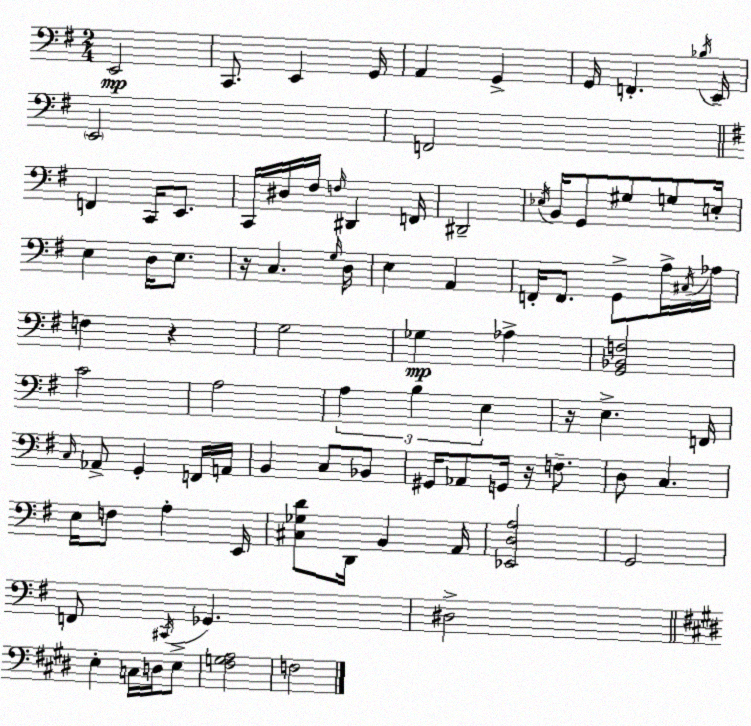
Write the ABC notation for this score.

X:1
T:
M:2/4
L:1/8
K:G clef=bass
!mp!E,,4 | C,,3/2 E,,2 G,,/2 | A,,2 !accent!G,,2 | G,,/2 .=F,,3 {/_B,/2} !tenuto!E,,/2 |
E,,4 | =F,,4 ||
K:Em clef=bass
=F,,2 C,,/2 E,,3/2 | C,,/2 ^D,/2 F,/2 {=F,/2} ^D,,2 =F,,/2 | !tenuto!^D,,4 | {/_E,/2} B,,/2 G,, ^G, =G, .=E,/2 |
E,2 D,/2 E,3/2 | z/2 C,3 {G,/2} D,/2 | E,2 A,,2 | .=F,,/2 =F,,3/2 !accent!G,, !accent!A,/2 {/^C,/2} _A,/2 |
=F,2 z2 | G,4 | !mp!_G,2 !accent!_A,2 | [G,,_B,,=F,]4 |
C4 | A,4 | (3A,2 B,2 E,2 | z/2 !accent!E,3 =F,,/2 |
{C,/2} !accent!_A,, .G,,2 =F,,/2 =A,,/2 | B,,2 C, _B,, | ^G,,/2 _A,, =G,,/2 z/2 !tenuto!=F,3/2 | D, C,3 |
E,/2 =F, .A,2 E,,/2 | [^C,_G,D] D,,/2 B,,2 A,,/2 | [_E,,D,A,]4 | G,,4 |
=F,, {/^C,,/2} _G,,3 | !accent!^D,4 ||
K:E clef=bass
.E,2 =C,/2 =D,/2 !accent!E, | [F,=G,A,]4 | =F,4 |]